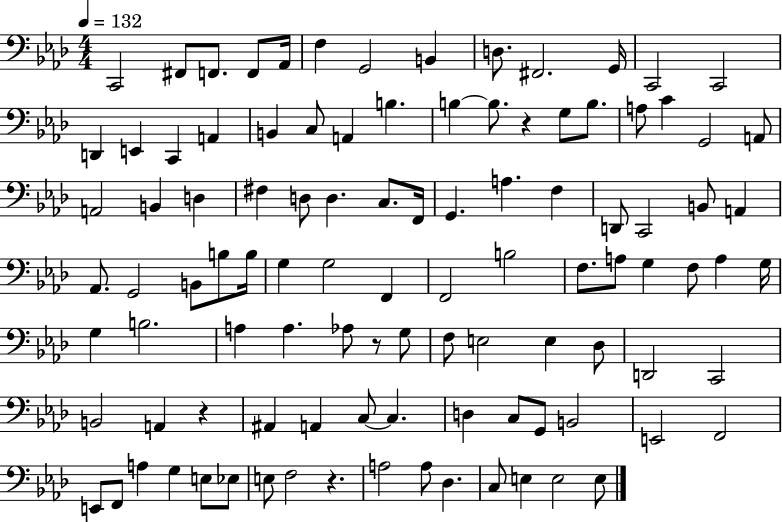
X:1
T:
M:4/4
L:1/8
Q:1/4=132
K:Ab clef=bass
C,,4 ^F,, =F,,3/2 =F,, A,,/2 | F,2 G,,4 =B,,2 | =D,3/2 ^F,,6 G,,/2 | C,,4 C,,4 |
=D,,2 =E,,2 C,,2 =A,,2 | =B,,2 C, =A,,2 =B,3 | =B,2- =B,3/2 z2 G, =B,3/2 | =A, C2 G,,4 =A,, |
=A,,4 =B,,2 =D,2 | ^F,2 =D, =D,3 C,3/2 =F,,/2 | G,,3 =A,3 F,2 | =D,, C,,4 =B,, =A,,2 |
A,,3/2 G,,4 =B,, =B, =B,/2 | G,2 G,4 F,,2 | F,,4 =B,4 | F,3/2 =A, G,2 F, =A,2 G,/2 |
G,2 =B,6 | =A,2 =A,3 _A, z G, | F, =E,4 =E,2 D, | =D,,4 C,,4 |
=B,,4 =A,,2 z2 | ^A,,2 =A,,2 C,- C,3 | =D,2 C, G,, =B,,4 | =E,,4 F,,4 |
=E,, F,, =A,2 G,2 =E, _E, | =E, F,4 z3 | =A,4 =A, D,3 | C, =E,2 =E,4 =E, |]